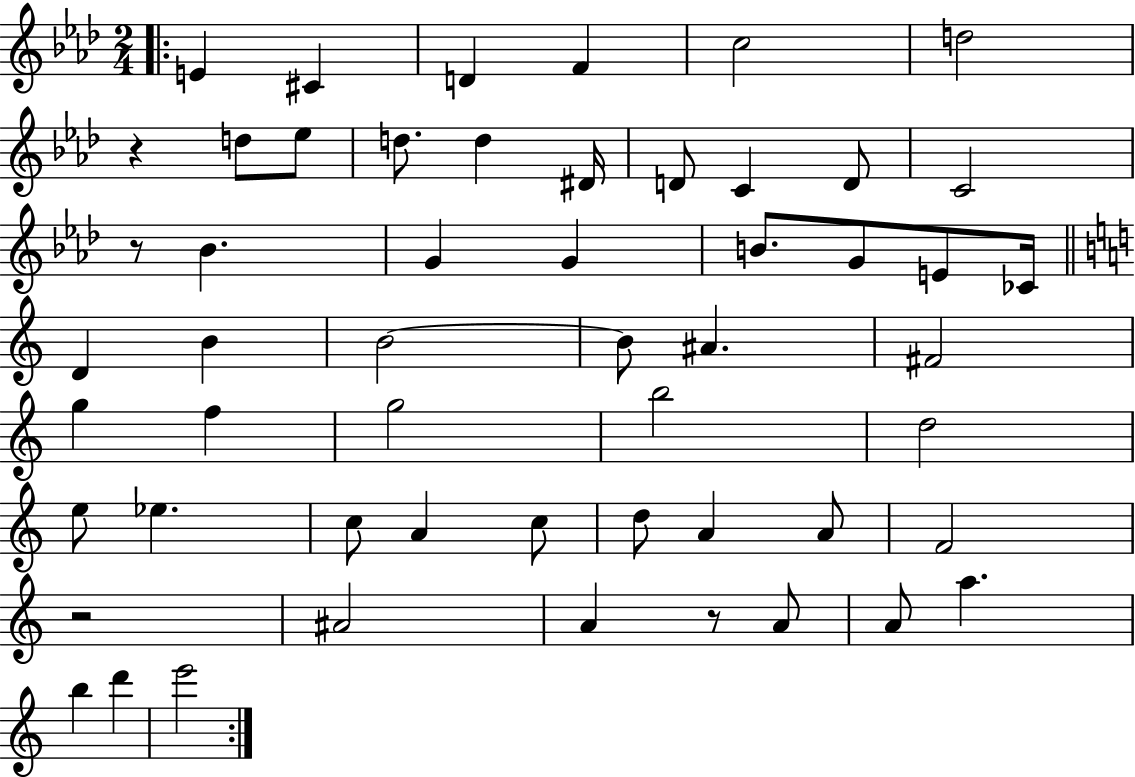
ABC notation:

X:1
T:
M:2/4
L:1/8
K:Ab
|: =E2 ^C2 | =D2 F2 | c4 | =d4 |
z2 =d e | =d3/2 =d2 ^D/2 | =D C2 =D | C4 |
z B3 | G2 G2 | =B3/2 G =E _C/2 ||
K:C
D2 B2 | B4- | B ^A3 | ^F4 |
g2 f2 | g4 | b4 | d4 |
e _e3 | c A2 c | d A2 A | F4 |
z4 | ^A4 | A2 z A | A a3 |
b2 d'2 | e'4 :|